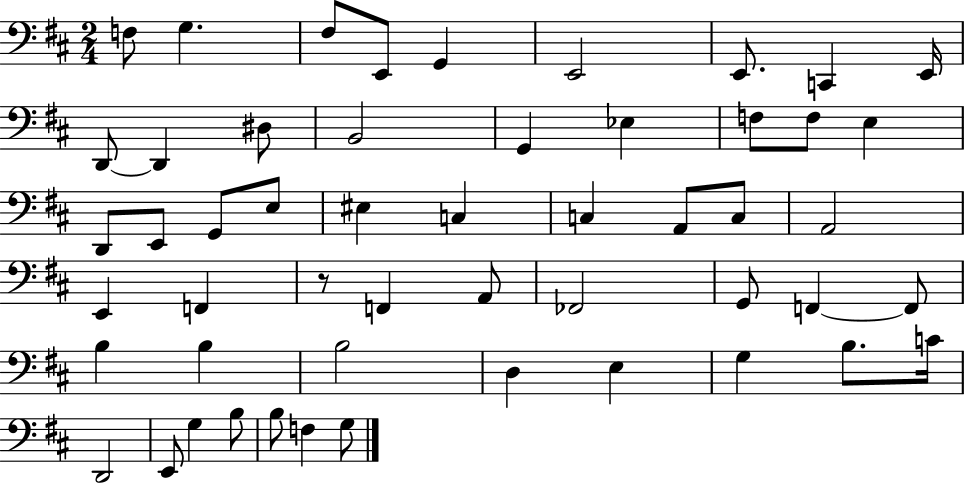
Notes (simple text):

F3/e G3/q. F#3/e E2/e G2/q E2/h E2/e. C2/q E2/s D2/e D2/q D#3/e B2/h G2/q Eb3/q F3/e F3/e E3/q D2/e E2/e G2/e E3/e E#3/q C3/q C3/q A2/e C3/e A2/h E2/q F2/q R/e F2/q A2/e Fb2/h G2/e F2/q F2/e B3/q B3/q B3/h D3/q E3/q G3/q B3/e. C4/s D2/h E2/e G3/q B3/e B3/e F3/q G3/e